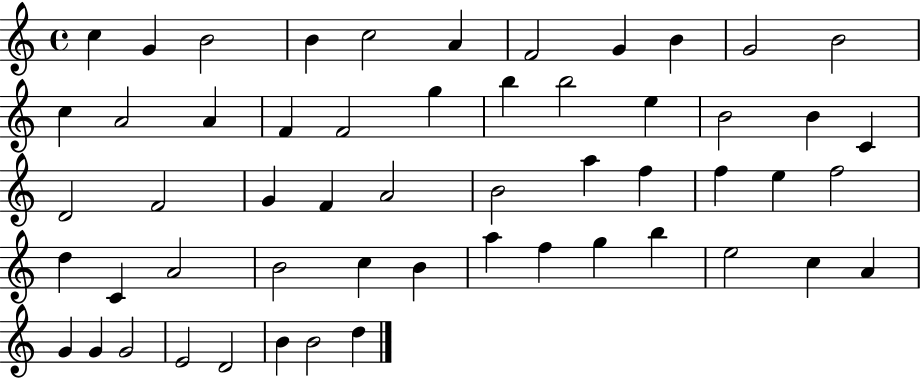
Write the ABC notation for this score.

X:1
T:
M:C
L:1/8
K:C
c2 G2 B4 | B2 c4 A2 | F4 G2 B2 | G4 B4 |
c2 A4 A2 | F2 F4 g2 | b2 b4 e2 | B4 B2 C2 |
D4 F4 | G2 F2 A4 | B4 a2 f2 | f2 e2 f4 |
d2 C2 A4 | B4 c2 B2 | a2 f2 g2 b2 | e4 c2 A2 |
G2 G2 G4 | E4 D4 | B2 B4 d2 |]